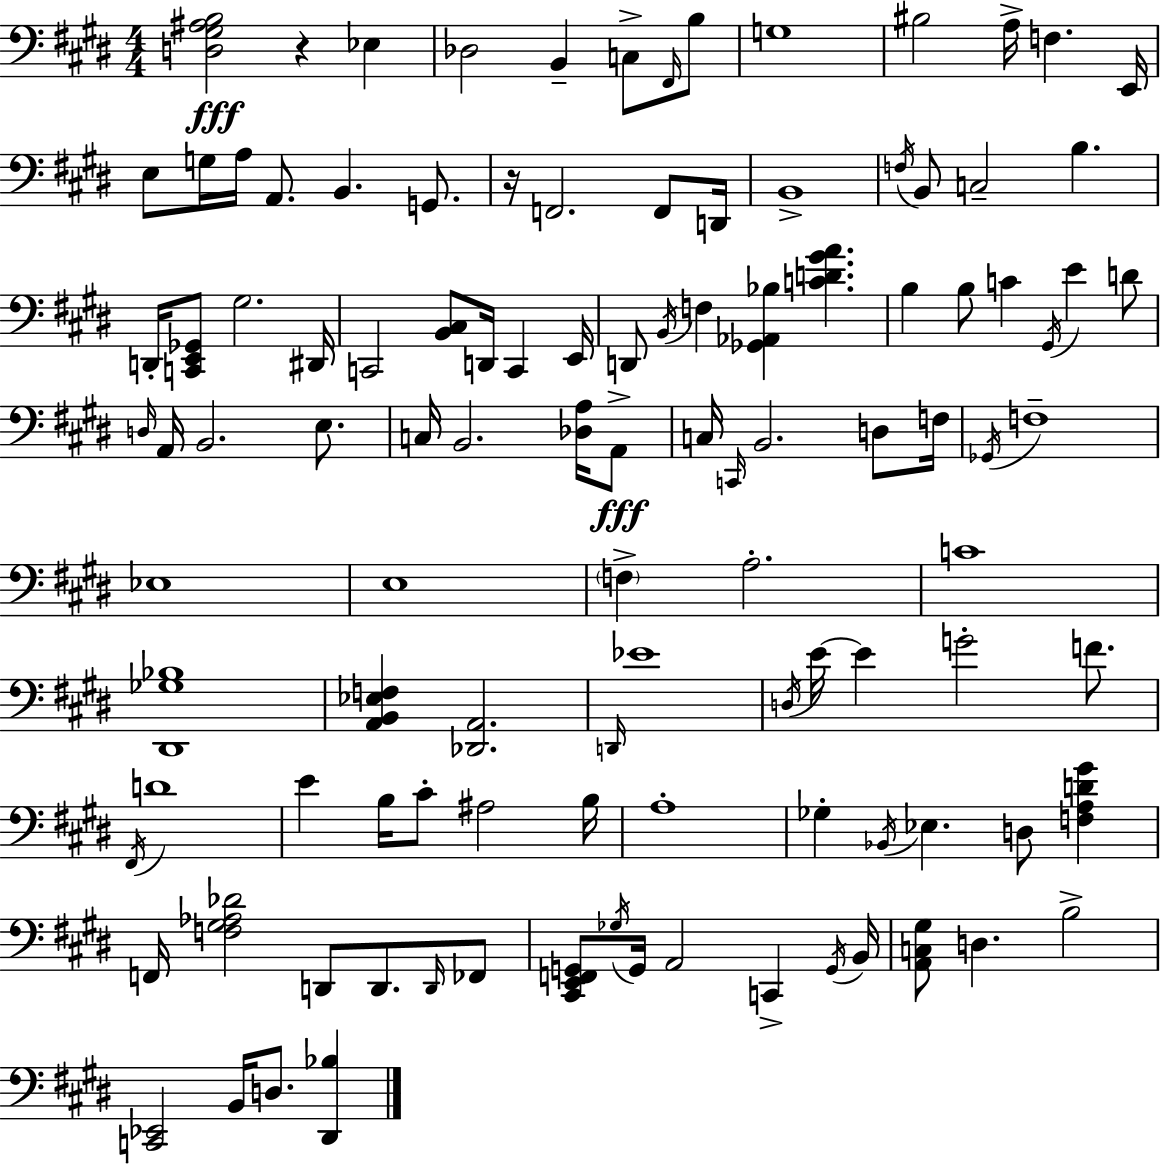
X:1
T:
M:4/4
L:1/8
K:E clef=bass
!fff![=D,G,^A,B,]4 z2 _E,2 | _D,4 !tenuto!B,,2 !accent!=C, {F,,/2} B, | =G,8 | ^B,4 !accent!A,/2 =F,3 E,,/2 |
E, =G,/2 A,/2 A,,3/2 B,,3 =G,,3/2 | z/2 =F,,6 =F,, =D,,/2 | !accent!B,,8 | {/=F,/2} B,, !tenuto!=C,4 B,3 |
.=D,,/2 [=C,,E,,_G,,] ^G,6 ^D,,/2 | =C,,4 [B,,^C,] =D,,/2 =C,,2 E,,/2 | =D,, {/B,,/2} =F,2 [_G,,_A,,_B,]2 [=C=D^G=A]3 | B,2 B, =C2 {/G,,/2} E2 =D |
{=D,/2} A,,/2 B,,6 E,3/2 | =C,/2 B,,6 [_D,A,]/2 !fff!!accent!A,, | =C,/2 {=C,,/2} B,,6 =D, =F,/2 | {/_G,,/2} !tenuto!=F,8 |
_E,8 | E,8 | !accent!=F,2 .A,6 | =C8 |
[D,,_G,_B,]8 | [A,,B,,_E,=F,]2 [_D,,A,,]6 | {=D,,/2} _E8 | {/=D,/2} E/2- E2 .=G4 =F3/2 |
{/F,,/2} =D8 | E2 B,/2 .C ^A,4 B,/2 | .A,8 | ._G,2 {/_B,,/2} _E,3 =D, [=F,A,=D^G]2 |
=F,,/2 [=F,G,_A,_D]4 =D,, =D,,3/2 {=D,,/2} _F,, | [C,,E,,=F,,=G,,] {/_G,/2} =G,,/2 A,,4 !accent!=C,,2 {/=G,,/2} B,,/2 | [A,,=C,G,] =D,3 !accent!B,4 | [=C,,_E,,]4 B,,/2 =D,3/2 [^D,,_B,]2 |]